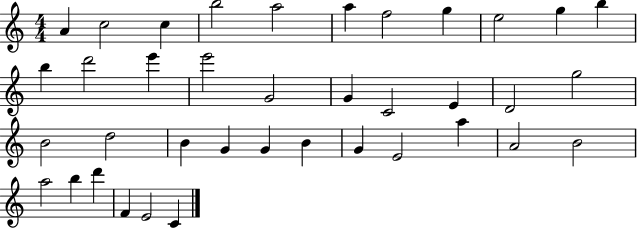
A4/q C5/h C5/q B5/h A5/h A5/q F5/h G5/q E5/h G5/q B5/q B5/q D6/h E6/q E6/h G4/h G4/q C4/h E4/q D4/h G5/h B4/h D5/h B4/q G4/q G4/q B4/q G4/q E4/h A5/q A4/h B4/h A5/h B5/q D6/q F4/q E4/h C4/q